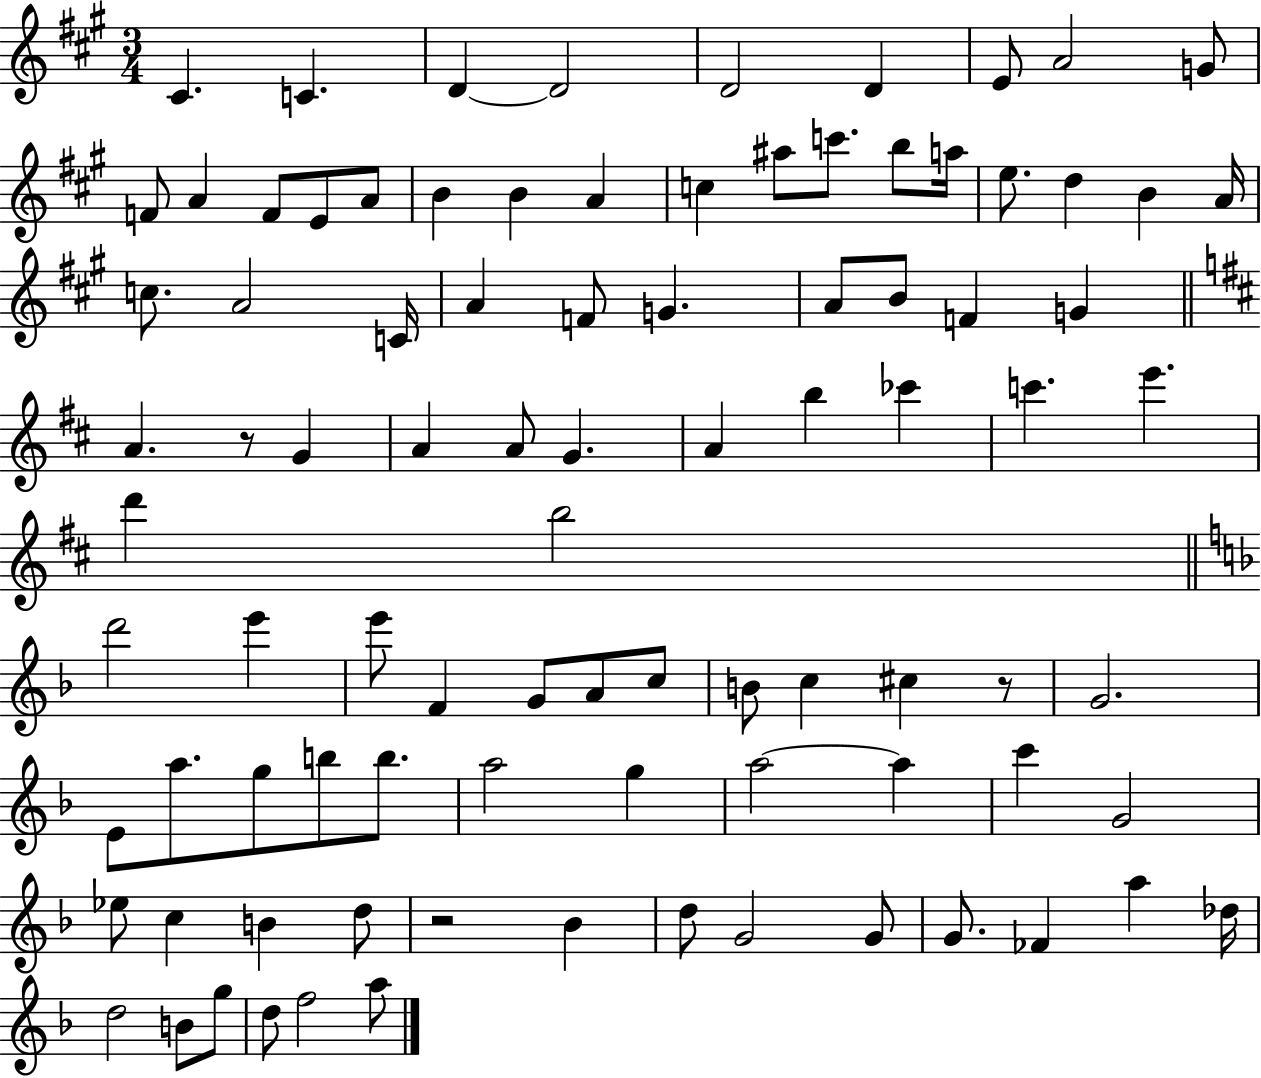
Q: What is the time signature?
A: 3/4